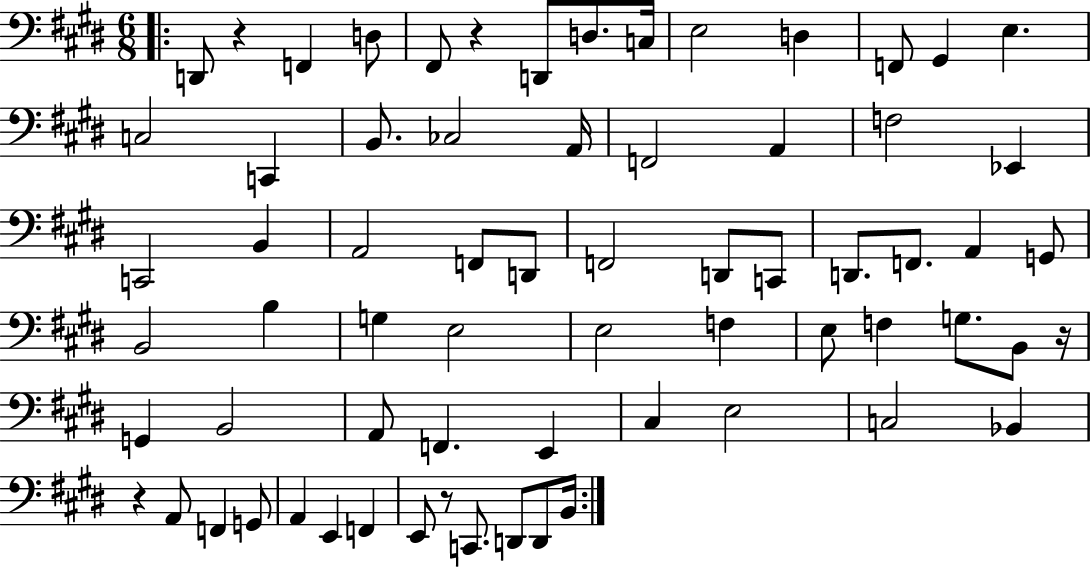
{
  \clef bass
  \numericTimeSignature
  \time 6/8
  \key e \major
  \repeat volta 2 { \bar ".|:" d,8 r4 f,4 d8 | fis,8 r4 d,8 d8. c16 | e2 d4 | f,8 gis,4 e4. | \break c2 c,4 | b,8. ces2 a,16 | f,2 a,4 | f2 ees,4 | \break c,2 b,4 | a,2 f,8 d,8 | f,2 d,8 c,8 | d,8. f,8. a,4 g,8 | \break b,2 b4 | g4 e2 | e2 f4 | e8 f4 g8. b,8 r16 | \break g,4 b,2 | a,8 f,4. e,4 | cis4 e2 | c2 bes,4 | \break r4 a,8 f,4 g,8 | a,4 e,4 f,4 | e,8 r8 c,8. d,8 d,8 b,16 | }
}